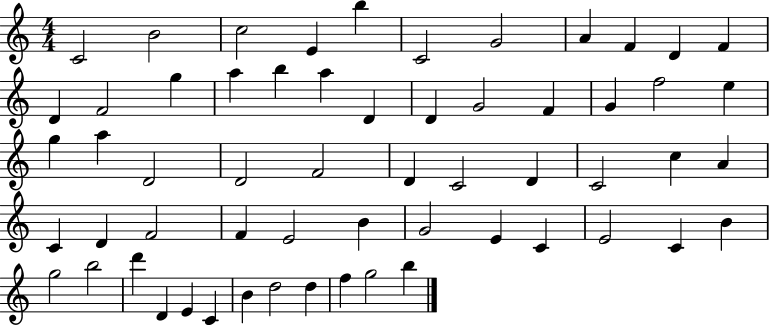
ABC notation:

X:1
T:
M:4/4
L:1/8
K:C
C4 B4 | c4 E2 b2 | C4 G4 | A2 F2 D2 F2 |
D2 F4 g2 | a2 b2 a2 D2 | D2 G4 F2 | G2 f4 e2 |
g2 a2 D4 | D4 F4 | D2 C4 D2 | C4 c2 A2 |
C2 D2 F4 | F2 E4 B2 | G4 E2 C2 | E4 C2 B2 |
g4 b4 | d'2 D2 E2 C2 | B2 d4 d2 | f2 g4 b2 |]